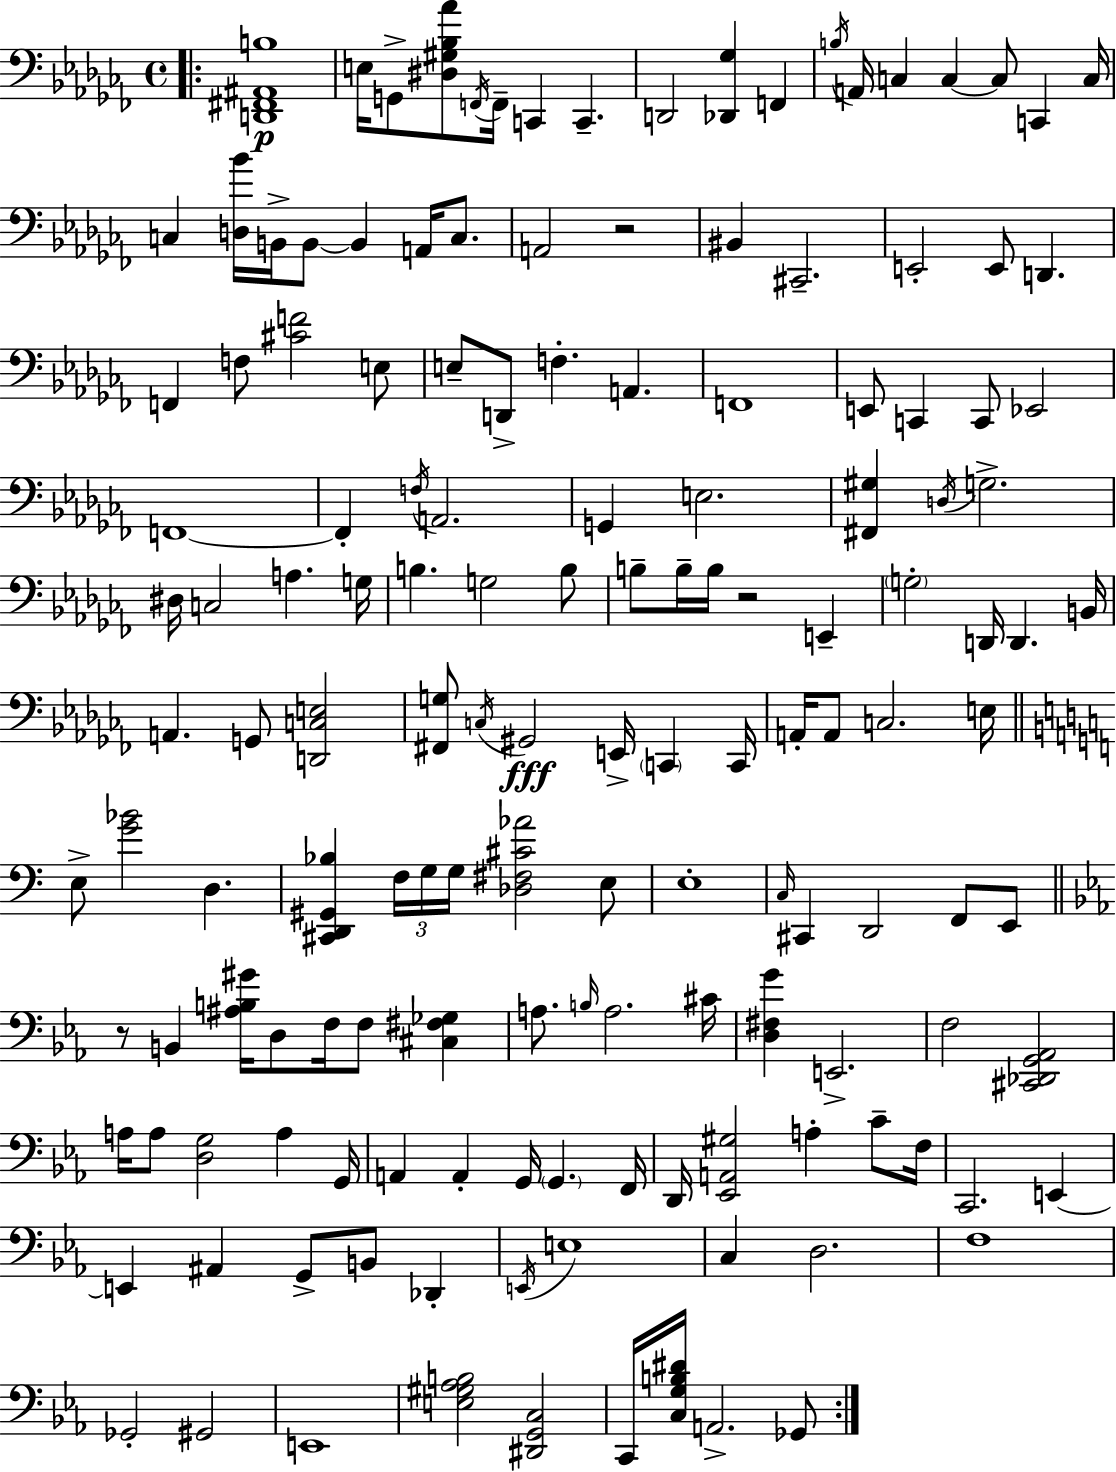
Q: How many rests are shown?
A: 3